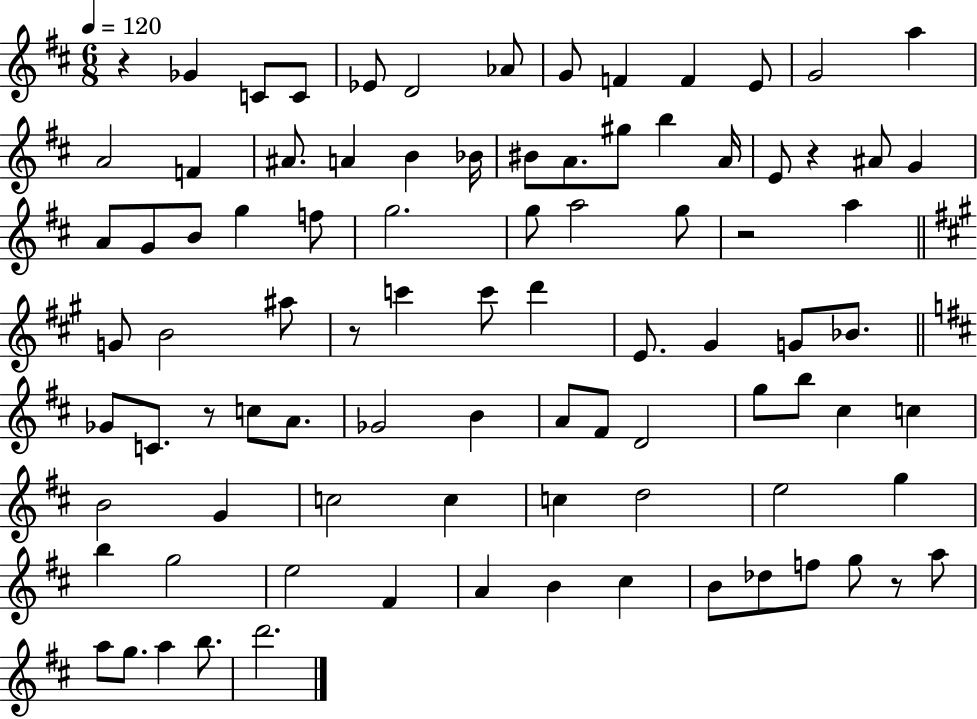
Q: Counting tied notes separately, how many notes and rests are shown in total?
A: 90